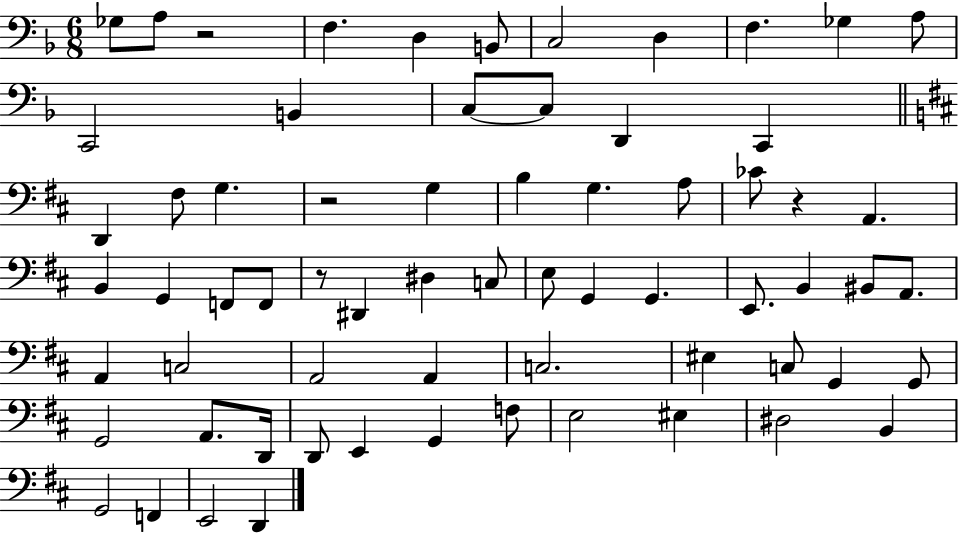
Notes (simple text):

Gb3/e A3/e R/h F3/q. D3/q B2/e C3/h D3/q F3/q. Gb3/q A3/e C2/h B2/q C3/e C3/e D2/q C2/q D2/q F#3/e G3/q. R/h G3/q B3/q G3/q. A3/e Cb4/e R/q A2/q. B2/q G2/q F2/e F2/e R/e D#2/q D#3/q C3/e E3/e G2/q G2/q. E2/e. B2/q B#2/e A2/e. A2/q C3/h A2/h A2/q C3/h. E#3/q C3/e G2/q G2/e G2/h A2/e. D2/s D2/e E2/q G2/q F3/e E3/h E#3/q D#3/h B2/q G2/h F2/q E2/h D2/q